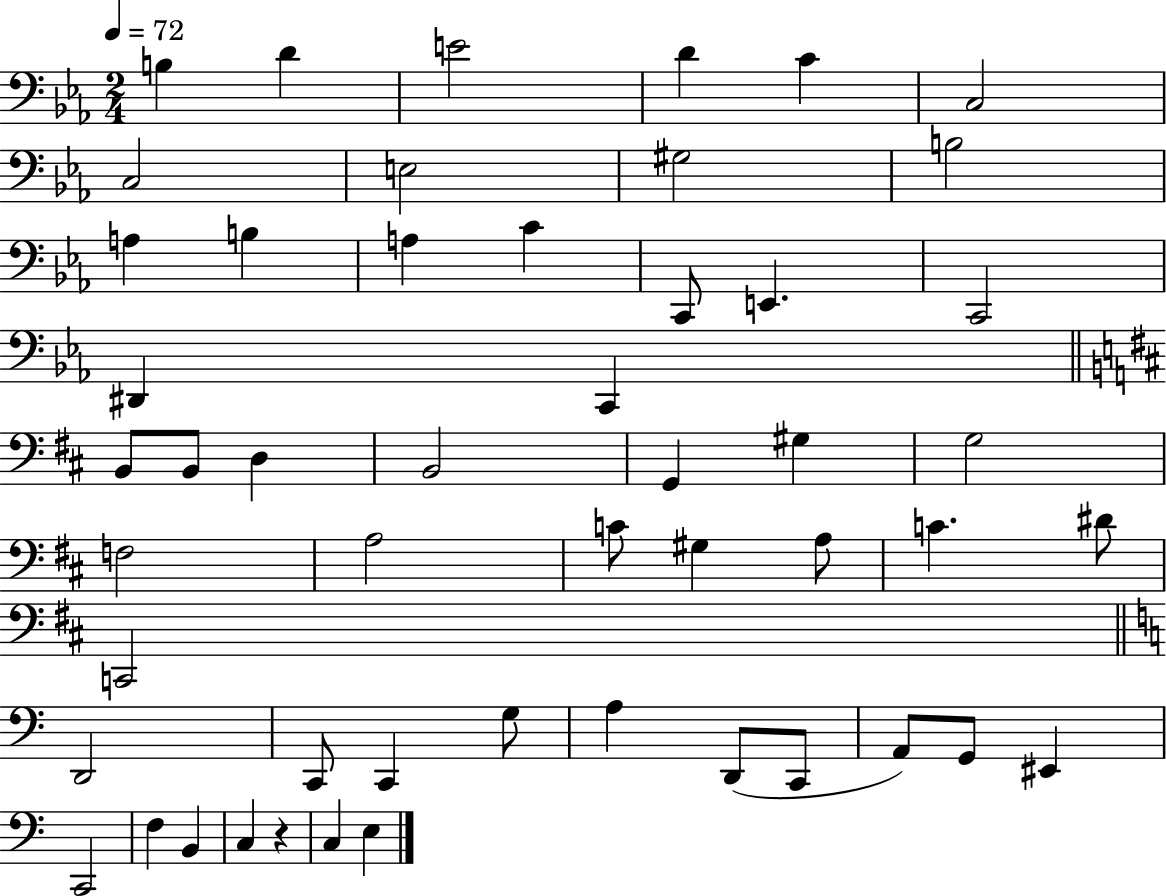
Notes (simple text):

B3/q D4/q E4/h D4/q C4/q C3/h C3/h E3/h G#3/h B3/h A3/q B3/q A3/q C4/q C2/e E2/q. C2/h D#2/q C2/q B2/e B2/e D3/q B2/h G2/q G#3/q G3/h F3/h A3/h C4/e G#3/q A3/e C4/q. D#4/e C2/h D2/h C2/e C2/q G3/e A3/q D2/e C2/e A2/e G2/e E#2/q C2/h F3/q B2/q C3/q R/q C3/q E3/q